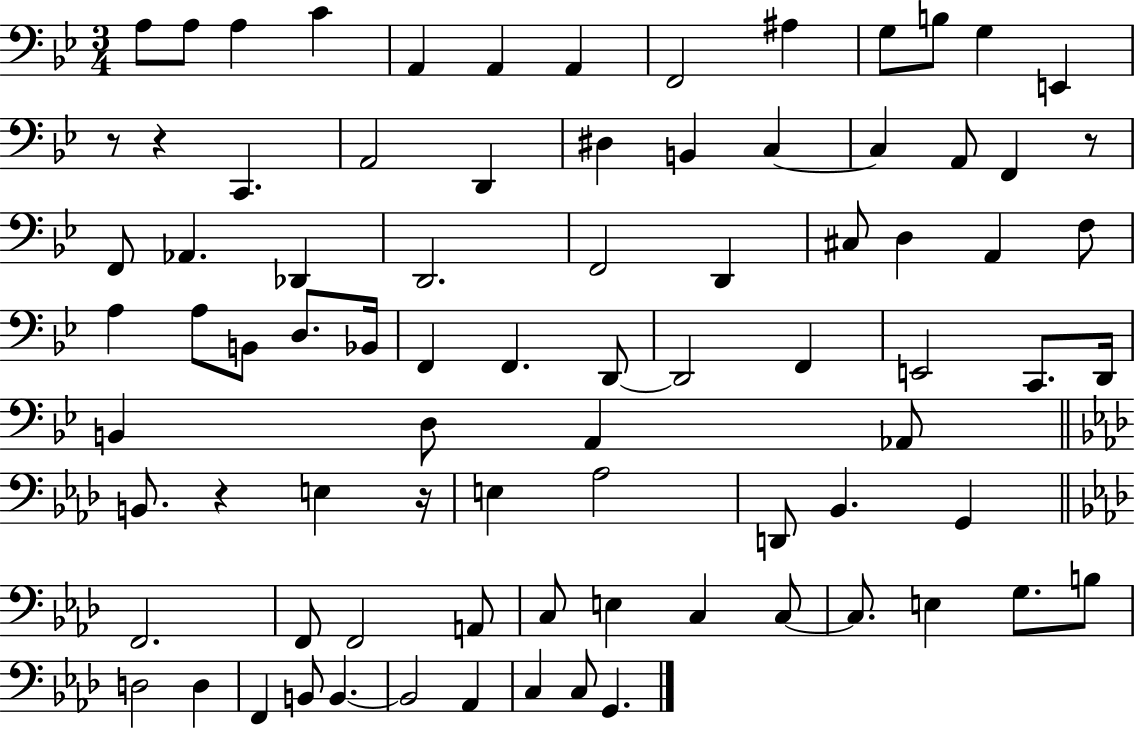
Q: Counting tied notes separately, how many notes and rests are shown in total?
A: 83